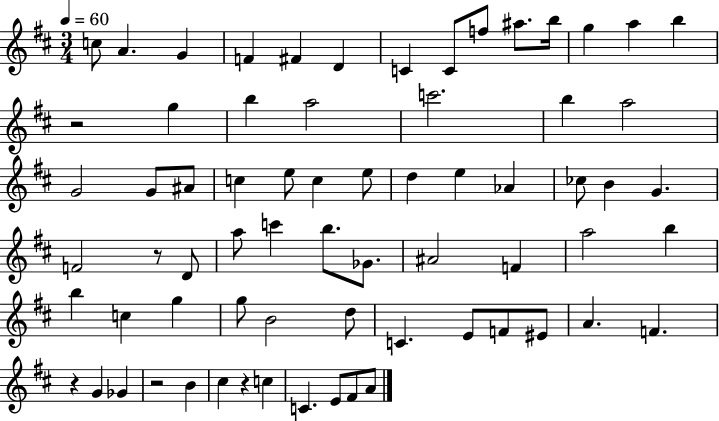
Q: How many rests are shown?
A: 5